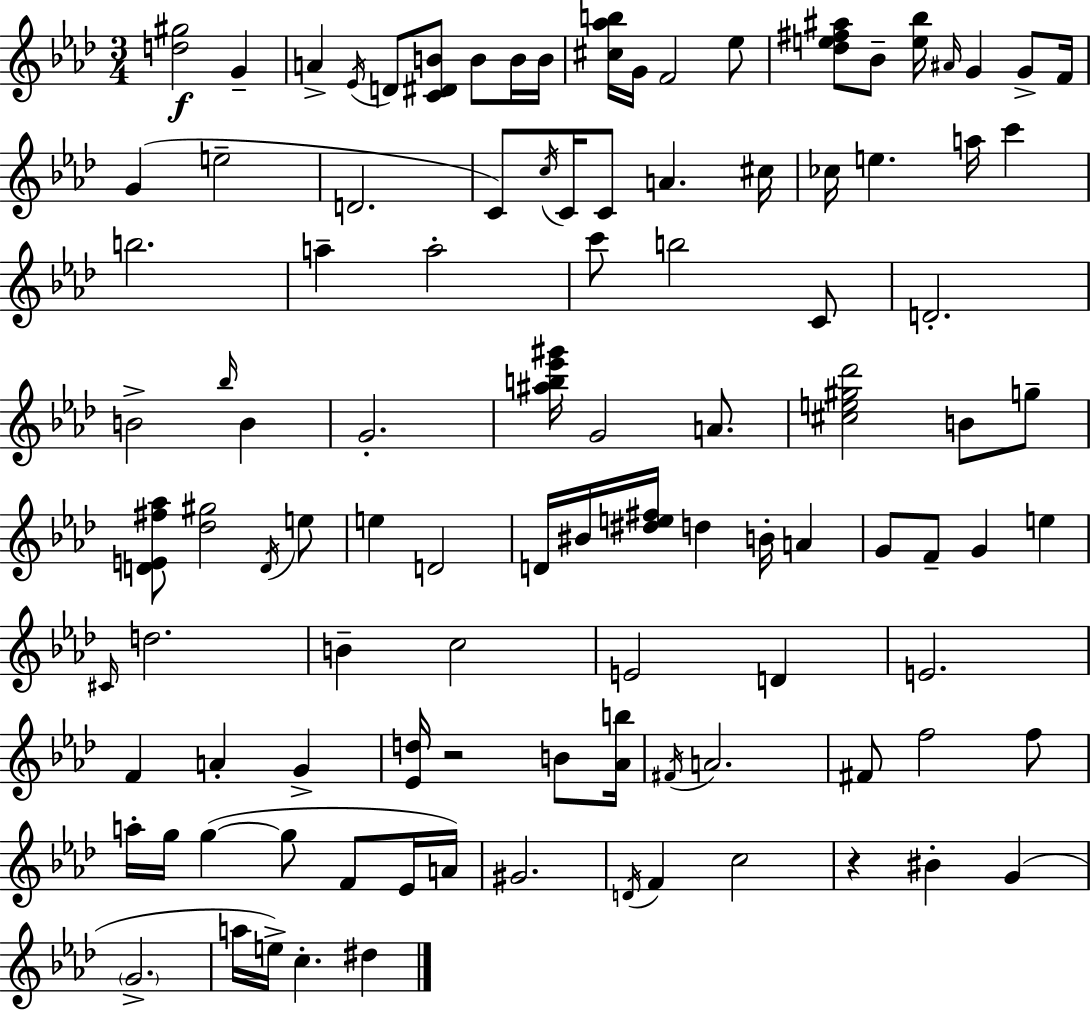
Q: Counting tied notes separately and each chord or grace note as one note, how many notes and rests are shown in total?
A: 104